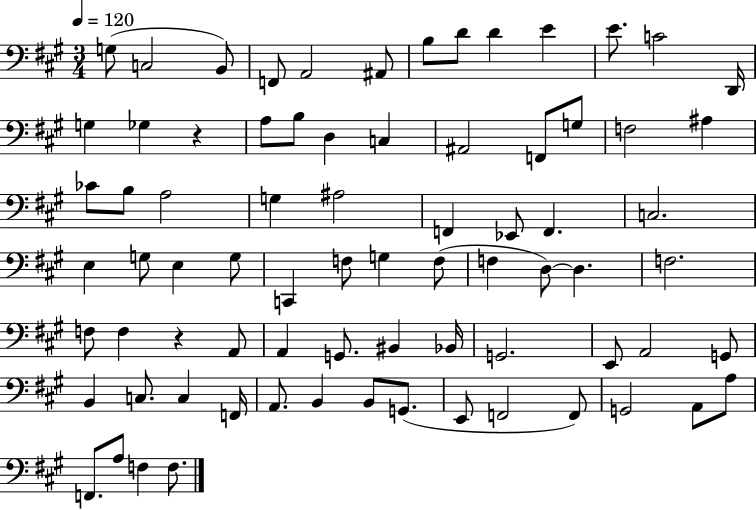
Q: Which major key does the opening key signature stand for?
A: A major